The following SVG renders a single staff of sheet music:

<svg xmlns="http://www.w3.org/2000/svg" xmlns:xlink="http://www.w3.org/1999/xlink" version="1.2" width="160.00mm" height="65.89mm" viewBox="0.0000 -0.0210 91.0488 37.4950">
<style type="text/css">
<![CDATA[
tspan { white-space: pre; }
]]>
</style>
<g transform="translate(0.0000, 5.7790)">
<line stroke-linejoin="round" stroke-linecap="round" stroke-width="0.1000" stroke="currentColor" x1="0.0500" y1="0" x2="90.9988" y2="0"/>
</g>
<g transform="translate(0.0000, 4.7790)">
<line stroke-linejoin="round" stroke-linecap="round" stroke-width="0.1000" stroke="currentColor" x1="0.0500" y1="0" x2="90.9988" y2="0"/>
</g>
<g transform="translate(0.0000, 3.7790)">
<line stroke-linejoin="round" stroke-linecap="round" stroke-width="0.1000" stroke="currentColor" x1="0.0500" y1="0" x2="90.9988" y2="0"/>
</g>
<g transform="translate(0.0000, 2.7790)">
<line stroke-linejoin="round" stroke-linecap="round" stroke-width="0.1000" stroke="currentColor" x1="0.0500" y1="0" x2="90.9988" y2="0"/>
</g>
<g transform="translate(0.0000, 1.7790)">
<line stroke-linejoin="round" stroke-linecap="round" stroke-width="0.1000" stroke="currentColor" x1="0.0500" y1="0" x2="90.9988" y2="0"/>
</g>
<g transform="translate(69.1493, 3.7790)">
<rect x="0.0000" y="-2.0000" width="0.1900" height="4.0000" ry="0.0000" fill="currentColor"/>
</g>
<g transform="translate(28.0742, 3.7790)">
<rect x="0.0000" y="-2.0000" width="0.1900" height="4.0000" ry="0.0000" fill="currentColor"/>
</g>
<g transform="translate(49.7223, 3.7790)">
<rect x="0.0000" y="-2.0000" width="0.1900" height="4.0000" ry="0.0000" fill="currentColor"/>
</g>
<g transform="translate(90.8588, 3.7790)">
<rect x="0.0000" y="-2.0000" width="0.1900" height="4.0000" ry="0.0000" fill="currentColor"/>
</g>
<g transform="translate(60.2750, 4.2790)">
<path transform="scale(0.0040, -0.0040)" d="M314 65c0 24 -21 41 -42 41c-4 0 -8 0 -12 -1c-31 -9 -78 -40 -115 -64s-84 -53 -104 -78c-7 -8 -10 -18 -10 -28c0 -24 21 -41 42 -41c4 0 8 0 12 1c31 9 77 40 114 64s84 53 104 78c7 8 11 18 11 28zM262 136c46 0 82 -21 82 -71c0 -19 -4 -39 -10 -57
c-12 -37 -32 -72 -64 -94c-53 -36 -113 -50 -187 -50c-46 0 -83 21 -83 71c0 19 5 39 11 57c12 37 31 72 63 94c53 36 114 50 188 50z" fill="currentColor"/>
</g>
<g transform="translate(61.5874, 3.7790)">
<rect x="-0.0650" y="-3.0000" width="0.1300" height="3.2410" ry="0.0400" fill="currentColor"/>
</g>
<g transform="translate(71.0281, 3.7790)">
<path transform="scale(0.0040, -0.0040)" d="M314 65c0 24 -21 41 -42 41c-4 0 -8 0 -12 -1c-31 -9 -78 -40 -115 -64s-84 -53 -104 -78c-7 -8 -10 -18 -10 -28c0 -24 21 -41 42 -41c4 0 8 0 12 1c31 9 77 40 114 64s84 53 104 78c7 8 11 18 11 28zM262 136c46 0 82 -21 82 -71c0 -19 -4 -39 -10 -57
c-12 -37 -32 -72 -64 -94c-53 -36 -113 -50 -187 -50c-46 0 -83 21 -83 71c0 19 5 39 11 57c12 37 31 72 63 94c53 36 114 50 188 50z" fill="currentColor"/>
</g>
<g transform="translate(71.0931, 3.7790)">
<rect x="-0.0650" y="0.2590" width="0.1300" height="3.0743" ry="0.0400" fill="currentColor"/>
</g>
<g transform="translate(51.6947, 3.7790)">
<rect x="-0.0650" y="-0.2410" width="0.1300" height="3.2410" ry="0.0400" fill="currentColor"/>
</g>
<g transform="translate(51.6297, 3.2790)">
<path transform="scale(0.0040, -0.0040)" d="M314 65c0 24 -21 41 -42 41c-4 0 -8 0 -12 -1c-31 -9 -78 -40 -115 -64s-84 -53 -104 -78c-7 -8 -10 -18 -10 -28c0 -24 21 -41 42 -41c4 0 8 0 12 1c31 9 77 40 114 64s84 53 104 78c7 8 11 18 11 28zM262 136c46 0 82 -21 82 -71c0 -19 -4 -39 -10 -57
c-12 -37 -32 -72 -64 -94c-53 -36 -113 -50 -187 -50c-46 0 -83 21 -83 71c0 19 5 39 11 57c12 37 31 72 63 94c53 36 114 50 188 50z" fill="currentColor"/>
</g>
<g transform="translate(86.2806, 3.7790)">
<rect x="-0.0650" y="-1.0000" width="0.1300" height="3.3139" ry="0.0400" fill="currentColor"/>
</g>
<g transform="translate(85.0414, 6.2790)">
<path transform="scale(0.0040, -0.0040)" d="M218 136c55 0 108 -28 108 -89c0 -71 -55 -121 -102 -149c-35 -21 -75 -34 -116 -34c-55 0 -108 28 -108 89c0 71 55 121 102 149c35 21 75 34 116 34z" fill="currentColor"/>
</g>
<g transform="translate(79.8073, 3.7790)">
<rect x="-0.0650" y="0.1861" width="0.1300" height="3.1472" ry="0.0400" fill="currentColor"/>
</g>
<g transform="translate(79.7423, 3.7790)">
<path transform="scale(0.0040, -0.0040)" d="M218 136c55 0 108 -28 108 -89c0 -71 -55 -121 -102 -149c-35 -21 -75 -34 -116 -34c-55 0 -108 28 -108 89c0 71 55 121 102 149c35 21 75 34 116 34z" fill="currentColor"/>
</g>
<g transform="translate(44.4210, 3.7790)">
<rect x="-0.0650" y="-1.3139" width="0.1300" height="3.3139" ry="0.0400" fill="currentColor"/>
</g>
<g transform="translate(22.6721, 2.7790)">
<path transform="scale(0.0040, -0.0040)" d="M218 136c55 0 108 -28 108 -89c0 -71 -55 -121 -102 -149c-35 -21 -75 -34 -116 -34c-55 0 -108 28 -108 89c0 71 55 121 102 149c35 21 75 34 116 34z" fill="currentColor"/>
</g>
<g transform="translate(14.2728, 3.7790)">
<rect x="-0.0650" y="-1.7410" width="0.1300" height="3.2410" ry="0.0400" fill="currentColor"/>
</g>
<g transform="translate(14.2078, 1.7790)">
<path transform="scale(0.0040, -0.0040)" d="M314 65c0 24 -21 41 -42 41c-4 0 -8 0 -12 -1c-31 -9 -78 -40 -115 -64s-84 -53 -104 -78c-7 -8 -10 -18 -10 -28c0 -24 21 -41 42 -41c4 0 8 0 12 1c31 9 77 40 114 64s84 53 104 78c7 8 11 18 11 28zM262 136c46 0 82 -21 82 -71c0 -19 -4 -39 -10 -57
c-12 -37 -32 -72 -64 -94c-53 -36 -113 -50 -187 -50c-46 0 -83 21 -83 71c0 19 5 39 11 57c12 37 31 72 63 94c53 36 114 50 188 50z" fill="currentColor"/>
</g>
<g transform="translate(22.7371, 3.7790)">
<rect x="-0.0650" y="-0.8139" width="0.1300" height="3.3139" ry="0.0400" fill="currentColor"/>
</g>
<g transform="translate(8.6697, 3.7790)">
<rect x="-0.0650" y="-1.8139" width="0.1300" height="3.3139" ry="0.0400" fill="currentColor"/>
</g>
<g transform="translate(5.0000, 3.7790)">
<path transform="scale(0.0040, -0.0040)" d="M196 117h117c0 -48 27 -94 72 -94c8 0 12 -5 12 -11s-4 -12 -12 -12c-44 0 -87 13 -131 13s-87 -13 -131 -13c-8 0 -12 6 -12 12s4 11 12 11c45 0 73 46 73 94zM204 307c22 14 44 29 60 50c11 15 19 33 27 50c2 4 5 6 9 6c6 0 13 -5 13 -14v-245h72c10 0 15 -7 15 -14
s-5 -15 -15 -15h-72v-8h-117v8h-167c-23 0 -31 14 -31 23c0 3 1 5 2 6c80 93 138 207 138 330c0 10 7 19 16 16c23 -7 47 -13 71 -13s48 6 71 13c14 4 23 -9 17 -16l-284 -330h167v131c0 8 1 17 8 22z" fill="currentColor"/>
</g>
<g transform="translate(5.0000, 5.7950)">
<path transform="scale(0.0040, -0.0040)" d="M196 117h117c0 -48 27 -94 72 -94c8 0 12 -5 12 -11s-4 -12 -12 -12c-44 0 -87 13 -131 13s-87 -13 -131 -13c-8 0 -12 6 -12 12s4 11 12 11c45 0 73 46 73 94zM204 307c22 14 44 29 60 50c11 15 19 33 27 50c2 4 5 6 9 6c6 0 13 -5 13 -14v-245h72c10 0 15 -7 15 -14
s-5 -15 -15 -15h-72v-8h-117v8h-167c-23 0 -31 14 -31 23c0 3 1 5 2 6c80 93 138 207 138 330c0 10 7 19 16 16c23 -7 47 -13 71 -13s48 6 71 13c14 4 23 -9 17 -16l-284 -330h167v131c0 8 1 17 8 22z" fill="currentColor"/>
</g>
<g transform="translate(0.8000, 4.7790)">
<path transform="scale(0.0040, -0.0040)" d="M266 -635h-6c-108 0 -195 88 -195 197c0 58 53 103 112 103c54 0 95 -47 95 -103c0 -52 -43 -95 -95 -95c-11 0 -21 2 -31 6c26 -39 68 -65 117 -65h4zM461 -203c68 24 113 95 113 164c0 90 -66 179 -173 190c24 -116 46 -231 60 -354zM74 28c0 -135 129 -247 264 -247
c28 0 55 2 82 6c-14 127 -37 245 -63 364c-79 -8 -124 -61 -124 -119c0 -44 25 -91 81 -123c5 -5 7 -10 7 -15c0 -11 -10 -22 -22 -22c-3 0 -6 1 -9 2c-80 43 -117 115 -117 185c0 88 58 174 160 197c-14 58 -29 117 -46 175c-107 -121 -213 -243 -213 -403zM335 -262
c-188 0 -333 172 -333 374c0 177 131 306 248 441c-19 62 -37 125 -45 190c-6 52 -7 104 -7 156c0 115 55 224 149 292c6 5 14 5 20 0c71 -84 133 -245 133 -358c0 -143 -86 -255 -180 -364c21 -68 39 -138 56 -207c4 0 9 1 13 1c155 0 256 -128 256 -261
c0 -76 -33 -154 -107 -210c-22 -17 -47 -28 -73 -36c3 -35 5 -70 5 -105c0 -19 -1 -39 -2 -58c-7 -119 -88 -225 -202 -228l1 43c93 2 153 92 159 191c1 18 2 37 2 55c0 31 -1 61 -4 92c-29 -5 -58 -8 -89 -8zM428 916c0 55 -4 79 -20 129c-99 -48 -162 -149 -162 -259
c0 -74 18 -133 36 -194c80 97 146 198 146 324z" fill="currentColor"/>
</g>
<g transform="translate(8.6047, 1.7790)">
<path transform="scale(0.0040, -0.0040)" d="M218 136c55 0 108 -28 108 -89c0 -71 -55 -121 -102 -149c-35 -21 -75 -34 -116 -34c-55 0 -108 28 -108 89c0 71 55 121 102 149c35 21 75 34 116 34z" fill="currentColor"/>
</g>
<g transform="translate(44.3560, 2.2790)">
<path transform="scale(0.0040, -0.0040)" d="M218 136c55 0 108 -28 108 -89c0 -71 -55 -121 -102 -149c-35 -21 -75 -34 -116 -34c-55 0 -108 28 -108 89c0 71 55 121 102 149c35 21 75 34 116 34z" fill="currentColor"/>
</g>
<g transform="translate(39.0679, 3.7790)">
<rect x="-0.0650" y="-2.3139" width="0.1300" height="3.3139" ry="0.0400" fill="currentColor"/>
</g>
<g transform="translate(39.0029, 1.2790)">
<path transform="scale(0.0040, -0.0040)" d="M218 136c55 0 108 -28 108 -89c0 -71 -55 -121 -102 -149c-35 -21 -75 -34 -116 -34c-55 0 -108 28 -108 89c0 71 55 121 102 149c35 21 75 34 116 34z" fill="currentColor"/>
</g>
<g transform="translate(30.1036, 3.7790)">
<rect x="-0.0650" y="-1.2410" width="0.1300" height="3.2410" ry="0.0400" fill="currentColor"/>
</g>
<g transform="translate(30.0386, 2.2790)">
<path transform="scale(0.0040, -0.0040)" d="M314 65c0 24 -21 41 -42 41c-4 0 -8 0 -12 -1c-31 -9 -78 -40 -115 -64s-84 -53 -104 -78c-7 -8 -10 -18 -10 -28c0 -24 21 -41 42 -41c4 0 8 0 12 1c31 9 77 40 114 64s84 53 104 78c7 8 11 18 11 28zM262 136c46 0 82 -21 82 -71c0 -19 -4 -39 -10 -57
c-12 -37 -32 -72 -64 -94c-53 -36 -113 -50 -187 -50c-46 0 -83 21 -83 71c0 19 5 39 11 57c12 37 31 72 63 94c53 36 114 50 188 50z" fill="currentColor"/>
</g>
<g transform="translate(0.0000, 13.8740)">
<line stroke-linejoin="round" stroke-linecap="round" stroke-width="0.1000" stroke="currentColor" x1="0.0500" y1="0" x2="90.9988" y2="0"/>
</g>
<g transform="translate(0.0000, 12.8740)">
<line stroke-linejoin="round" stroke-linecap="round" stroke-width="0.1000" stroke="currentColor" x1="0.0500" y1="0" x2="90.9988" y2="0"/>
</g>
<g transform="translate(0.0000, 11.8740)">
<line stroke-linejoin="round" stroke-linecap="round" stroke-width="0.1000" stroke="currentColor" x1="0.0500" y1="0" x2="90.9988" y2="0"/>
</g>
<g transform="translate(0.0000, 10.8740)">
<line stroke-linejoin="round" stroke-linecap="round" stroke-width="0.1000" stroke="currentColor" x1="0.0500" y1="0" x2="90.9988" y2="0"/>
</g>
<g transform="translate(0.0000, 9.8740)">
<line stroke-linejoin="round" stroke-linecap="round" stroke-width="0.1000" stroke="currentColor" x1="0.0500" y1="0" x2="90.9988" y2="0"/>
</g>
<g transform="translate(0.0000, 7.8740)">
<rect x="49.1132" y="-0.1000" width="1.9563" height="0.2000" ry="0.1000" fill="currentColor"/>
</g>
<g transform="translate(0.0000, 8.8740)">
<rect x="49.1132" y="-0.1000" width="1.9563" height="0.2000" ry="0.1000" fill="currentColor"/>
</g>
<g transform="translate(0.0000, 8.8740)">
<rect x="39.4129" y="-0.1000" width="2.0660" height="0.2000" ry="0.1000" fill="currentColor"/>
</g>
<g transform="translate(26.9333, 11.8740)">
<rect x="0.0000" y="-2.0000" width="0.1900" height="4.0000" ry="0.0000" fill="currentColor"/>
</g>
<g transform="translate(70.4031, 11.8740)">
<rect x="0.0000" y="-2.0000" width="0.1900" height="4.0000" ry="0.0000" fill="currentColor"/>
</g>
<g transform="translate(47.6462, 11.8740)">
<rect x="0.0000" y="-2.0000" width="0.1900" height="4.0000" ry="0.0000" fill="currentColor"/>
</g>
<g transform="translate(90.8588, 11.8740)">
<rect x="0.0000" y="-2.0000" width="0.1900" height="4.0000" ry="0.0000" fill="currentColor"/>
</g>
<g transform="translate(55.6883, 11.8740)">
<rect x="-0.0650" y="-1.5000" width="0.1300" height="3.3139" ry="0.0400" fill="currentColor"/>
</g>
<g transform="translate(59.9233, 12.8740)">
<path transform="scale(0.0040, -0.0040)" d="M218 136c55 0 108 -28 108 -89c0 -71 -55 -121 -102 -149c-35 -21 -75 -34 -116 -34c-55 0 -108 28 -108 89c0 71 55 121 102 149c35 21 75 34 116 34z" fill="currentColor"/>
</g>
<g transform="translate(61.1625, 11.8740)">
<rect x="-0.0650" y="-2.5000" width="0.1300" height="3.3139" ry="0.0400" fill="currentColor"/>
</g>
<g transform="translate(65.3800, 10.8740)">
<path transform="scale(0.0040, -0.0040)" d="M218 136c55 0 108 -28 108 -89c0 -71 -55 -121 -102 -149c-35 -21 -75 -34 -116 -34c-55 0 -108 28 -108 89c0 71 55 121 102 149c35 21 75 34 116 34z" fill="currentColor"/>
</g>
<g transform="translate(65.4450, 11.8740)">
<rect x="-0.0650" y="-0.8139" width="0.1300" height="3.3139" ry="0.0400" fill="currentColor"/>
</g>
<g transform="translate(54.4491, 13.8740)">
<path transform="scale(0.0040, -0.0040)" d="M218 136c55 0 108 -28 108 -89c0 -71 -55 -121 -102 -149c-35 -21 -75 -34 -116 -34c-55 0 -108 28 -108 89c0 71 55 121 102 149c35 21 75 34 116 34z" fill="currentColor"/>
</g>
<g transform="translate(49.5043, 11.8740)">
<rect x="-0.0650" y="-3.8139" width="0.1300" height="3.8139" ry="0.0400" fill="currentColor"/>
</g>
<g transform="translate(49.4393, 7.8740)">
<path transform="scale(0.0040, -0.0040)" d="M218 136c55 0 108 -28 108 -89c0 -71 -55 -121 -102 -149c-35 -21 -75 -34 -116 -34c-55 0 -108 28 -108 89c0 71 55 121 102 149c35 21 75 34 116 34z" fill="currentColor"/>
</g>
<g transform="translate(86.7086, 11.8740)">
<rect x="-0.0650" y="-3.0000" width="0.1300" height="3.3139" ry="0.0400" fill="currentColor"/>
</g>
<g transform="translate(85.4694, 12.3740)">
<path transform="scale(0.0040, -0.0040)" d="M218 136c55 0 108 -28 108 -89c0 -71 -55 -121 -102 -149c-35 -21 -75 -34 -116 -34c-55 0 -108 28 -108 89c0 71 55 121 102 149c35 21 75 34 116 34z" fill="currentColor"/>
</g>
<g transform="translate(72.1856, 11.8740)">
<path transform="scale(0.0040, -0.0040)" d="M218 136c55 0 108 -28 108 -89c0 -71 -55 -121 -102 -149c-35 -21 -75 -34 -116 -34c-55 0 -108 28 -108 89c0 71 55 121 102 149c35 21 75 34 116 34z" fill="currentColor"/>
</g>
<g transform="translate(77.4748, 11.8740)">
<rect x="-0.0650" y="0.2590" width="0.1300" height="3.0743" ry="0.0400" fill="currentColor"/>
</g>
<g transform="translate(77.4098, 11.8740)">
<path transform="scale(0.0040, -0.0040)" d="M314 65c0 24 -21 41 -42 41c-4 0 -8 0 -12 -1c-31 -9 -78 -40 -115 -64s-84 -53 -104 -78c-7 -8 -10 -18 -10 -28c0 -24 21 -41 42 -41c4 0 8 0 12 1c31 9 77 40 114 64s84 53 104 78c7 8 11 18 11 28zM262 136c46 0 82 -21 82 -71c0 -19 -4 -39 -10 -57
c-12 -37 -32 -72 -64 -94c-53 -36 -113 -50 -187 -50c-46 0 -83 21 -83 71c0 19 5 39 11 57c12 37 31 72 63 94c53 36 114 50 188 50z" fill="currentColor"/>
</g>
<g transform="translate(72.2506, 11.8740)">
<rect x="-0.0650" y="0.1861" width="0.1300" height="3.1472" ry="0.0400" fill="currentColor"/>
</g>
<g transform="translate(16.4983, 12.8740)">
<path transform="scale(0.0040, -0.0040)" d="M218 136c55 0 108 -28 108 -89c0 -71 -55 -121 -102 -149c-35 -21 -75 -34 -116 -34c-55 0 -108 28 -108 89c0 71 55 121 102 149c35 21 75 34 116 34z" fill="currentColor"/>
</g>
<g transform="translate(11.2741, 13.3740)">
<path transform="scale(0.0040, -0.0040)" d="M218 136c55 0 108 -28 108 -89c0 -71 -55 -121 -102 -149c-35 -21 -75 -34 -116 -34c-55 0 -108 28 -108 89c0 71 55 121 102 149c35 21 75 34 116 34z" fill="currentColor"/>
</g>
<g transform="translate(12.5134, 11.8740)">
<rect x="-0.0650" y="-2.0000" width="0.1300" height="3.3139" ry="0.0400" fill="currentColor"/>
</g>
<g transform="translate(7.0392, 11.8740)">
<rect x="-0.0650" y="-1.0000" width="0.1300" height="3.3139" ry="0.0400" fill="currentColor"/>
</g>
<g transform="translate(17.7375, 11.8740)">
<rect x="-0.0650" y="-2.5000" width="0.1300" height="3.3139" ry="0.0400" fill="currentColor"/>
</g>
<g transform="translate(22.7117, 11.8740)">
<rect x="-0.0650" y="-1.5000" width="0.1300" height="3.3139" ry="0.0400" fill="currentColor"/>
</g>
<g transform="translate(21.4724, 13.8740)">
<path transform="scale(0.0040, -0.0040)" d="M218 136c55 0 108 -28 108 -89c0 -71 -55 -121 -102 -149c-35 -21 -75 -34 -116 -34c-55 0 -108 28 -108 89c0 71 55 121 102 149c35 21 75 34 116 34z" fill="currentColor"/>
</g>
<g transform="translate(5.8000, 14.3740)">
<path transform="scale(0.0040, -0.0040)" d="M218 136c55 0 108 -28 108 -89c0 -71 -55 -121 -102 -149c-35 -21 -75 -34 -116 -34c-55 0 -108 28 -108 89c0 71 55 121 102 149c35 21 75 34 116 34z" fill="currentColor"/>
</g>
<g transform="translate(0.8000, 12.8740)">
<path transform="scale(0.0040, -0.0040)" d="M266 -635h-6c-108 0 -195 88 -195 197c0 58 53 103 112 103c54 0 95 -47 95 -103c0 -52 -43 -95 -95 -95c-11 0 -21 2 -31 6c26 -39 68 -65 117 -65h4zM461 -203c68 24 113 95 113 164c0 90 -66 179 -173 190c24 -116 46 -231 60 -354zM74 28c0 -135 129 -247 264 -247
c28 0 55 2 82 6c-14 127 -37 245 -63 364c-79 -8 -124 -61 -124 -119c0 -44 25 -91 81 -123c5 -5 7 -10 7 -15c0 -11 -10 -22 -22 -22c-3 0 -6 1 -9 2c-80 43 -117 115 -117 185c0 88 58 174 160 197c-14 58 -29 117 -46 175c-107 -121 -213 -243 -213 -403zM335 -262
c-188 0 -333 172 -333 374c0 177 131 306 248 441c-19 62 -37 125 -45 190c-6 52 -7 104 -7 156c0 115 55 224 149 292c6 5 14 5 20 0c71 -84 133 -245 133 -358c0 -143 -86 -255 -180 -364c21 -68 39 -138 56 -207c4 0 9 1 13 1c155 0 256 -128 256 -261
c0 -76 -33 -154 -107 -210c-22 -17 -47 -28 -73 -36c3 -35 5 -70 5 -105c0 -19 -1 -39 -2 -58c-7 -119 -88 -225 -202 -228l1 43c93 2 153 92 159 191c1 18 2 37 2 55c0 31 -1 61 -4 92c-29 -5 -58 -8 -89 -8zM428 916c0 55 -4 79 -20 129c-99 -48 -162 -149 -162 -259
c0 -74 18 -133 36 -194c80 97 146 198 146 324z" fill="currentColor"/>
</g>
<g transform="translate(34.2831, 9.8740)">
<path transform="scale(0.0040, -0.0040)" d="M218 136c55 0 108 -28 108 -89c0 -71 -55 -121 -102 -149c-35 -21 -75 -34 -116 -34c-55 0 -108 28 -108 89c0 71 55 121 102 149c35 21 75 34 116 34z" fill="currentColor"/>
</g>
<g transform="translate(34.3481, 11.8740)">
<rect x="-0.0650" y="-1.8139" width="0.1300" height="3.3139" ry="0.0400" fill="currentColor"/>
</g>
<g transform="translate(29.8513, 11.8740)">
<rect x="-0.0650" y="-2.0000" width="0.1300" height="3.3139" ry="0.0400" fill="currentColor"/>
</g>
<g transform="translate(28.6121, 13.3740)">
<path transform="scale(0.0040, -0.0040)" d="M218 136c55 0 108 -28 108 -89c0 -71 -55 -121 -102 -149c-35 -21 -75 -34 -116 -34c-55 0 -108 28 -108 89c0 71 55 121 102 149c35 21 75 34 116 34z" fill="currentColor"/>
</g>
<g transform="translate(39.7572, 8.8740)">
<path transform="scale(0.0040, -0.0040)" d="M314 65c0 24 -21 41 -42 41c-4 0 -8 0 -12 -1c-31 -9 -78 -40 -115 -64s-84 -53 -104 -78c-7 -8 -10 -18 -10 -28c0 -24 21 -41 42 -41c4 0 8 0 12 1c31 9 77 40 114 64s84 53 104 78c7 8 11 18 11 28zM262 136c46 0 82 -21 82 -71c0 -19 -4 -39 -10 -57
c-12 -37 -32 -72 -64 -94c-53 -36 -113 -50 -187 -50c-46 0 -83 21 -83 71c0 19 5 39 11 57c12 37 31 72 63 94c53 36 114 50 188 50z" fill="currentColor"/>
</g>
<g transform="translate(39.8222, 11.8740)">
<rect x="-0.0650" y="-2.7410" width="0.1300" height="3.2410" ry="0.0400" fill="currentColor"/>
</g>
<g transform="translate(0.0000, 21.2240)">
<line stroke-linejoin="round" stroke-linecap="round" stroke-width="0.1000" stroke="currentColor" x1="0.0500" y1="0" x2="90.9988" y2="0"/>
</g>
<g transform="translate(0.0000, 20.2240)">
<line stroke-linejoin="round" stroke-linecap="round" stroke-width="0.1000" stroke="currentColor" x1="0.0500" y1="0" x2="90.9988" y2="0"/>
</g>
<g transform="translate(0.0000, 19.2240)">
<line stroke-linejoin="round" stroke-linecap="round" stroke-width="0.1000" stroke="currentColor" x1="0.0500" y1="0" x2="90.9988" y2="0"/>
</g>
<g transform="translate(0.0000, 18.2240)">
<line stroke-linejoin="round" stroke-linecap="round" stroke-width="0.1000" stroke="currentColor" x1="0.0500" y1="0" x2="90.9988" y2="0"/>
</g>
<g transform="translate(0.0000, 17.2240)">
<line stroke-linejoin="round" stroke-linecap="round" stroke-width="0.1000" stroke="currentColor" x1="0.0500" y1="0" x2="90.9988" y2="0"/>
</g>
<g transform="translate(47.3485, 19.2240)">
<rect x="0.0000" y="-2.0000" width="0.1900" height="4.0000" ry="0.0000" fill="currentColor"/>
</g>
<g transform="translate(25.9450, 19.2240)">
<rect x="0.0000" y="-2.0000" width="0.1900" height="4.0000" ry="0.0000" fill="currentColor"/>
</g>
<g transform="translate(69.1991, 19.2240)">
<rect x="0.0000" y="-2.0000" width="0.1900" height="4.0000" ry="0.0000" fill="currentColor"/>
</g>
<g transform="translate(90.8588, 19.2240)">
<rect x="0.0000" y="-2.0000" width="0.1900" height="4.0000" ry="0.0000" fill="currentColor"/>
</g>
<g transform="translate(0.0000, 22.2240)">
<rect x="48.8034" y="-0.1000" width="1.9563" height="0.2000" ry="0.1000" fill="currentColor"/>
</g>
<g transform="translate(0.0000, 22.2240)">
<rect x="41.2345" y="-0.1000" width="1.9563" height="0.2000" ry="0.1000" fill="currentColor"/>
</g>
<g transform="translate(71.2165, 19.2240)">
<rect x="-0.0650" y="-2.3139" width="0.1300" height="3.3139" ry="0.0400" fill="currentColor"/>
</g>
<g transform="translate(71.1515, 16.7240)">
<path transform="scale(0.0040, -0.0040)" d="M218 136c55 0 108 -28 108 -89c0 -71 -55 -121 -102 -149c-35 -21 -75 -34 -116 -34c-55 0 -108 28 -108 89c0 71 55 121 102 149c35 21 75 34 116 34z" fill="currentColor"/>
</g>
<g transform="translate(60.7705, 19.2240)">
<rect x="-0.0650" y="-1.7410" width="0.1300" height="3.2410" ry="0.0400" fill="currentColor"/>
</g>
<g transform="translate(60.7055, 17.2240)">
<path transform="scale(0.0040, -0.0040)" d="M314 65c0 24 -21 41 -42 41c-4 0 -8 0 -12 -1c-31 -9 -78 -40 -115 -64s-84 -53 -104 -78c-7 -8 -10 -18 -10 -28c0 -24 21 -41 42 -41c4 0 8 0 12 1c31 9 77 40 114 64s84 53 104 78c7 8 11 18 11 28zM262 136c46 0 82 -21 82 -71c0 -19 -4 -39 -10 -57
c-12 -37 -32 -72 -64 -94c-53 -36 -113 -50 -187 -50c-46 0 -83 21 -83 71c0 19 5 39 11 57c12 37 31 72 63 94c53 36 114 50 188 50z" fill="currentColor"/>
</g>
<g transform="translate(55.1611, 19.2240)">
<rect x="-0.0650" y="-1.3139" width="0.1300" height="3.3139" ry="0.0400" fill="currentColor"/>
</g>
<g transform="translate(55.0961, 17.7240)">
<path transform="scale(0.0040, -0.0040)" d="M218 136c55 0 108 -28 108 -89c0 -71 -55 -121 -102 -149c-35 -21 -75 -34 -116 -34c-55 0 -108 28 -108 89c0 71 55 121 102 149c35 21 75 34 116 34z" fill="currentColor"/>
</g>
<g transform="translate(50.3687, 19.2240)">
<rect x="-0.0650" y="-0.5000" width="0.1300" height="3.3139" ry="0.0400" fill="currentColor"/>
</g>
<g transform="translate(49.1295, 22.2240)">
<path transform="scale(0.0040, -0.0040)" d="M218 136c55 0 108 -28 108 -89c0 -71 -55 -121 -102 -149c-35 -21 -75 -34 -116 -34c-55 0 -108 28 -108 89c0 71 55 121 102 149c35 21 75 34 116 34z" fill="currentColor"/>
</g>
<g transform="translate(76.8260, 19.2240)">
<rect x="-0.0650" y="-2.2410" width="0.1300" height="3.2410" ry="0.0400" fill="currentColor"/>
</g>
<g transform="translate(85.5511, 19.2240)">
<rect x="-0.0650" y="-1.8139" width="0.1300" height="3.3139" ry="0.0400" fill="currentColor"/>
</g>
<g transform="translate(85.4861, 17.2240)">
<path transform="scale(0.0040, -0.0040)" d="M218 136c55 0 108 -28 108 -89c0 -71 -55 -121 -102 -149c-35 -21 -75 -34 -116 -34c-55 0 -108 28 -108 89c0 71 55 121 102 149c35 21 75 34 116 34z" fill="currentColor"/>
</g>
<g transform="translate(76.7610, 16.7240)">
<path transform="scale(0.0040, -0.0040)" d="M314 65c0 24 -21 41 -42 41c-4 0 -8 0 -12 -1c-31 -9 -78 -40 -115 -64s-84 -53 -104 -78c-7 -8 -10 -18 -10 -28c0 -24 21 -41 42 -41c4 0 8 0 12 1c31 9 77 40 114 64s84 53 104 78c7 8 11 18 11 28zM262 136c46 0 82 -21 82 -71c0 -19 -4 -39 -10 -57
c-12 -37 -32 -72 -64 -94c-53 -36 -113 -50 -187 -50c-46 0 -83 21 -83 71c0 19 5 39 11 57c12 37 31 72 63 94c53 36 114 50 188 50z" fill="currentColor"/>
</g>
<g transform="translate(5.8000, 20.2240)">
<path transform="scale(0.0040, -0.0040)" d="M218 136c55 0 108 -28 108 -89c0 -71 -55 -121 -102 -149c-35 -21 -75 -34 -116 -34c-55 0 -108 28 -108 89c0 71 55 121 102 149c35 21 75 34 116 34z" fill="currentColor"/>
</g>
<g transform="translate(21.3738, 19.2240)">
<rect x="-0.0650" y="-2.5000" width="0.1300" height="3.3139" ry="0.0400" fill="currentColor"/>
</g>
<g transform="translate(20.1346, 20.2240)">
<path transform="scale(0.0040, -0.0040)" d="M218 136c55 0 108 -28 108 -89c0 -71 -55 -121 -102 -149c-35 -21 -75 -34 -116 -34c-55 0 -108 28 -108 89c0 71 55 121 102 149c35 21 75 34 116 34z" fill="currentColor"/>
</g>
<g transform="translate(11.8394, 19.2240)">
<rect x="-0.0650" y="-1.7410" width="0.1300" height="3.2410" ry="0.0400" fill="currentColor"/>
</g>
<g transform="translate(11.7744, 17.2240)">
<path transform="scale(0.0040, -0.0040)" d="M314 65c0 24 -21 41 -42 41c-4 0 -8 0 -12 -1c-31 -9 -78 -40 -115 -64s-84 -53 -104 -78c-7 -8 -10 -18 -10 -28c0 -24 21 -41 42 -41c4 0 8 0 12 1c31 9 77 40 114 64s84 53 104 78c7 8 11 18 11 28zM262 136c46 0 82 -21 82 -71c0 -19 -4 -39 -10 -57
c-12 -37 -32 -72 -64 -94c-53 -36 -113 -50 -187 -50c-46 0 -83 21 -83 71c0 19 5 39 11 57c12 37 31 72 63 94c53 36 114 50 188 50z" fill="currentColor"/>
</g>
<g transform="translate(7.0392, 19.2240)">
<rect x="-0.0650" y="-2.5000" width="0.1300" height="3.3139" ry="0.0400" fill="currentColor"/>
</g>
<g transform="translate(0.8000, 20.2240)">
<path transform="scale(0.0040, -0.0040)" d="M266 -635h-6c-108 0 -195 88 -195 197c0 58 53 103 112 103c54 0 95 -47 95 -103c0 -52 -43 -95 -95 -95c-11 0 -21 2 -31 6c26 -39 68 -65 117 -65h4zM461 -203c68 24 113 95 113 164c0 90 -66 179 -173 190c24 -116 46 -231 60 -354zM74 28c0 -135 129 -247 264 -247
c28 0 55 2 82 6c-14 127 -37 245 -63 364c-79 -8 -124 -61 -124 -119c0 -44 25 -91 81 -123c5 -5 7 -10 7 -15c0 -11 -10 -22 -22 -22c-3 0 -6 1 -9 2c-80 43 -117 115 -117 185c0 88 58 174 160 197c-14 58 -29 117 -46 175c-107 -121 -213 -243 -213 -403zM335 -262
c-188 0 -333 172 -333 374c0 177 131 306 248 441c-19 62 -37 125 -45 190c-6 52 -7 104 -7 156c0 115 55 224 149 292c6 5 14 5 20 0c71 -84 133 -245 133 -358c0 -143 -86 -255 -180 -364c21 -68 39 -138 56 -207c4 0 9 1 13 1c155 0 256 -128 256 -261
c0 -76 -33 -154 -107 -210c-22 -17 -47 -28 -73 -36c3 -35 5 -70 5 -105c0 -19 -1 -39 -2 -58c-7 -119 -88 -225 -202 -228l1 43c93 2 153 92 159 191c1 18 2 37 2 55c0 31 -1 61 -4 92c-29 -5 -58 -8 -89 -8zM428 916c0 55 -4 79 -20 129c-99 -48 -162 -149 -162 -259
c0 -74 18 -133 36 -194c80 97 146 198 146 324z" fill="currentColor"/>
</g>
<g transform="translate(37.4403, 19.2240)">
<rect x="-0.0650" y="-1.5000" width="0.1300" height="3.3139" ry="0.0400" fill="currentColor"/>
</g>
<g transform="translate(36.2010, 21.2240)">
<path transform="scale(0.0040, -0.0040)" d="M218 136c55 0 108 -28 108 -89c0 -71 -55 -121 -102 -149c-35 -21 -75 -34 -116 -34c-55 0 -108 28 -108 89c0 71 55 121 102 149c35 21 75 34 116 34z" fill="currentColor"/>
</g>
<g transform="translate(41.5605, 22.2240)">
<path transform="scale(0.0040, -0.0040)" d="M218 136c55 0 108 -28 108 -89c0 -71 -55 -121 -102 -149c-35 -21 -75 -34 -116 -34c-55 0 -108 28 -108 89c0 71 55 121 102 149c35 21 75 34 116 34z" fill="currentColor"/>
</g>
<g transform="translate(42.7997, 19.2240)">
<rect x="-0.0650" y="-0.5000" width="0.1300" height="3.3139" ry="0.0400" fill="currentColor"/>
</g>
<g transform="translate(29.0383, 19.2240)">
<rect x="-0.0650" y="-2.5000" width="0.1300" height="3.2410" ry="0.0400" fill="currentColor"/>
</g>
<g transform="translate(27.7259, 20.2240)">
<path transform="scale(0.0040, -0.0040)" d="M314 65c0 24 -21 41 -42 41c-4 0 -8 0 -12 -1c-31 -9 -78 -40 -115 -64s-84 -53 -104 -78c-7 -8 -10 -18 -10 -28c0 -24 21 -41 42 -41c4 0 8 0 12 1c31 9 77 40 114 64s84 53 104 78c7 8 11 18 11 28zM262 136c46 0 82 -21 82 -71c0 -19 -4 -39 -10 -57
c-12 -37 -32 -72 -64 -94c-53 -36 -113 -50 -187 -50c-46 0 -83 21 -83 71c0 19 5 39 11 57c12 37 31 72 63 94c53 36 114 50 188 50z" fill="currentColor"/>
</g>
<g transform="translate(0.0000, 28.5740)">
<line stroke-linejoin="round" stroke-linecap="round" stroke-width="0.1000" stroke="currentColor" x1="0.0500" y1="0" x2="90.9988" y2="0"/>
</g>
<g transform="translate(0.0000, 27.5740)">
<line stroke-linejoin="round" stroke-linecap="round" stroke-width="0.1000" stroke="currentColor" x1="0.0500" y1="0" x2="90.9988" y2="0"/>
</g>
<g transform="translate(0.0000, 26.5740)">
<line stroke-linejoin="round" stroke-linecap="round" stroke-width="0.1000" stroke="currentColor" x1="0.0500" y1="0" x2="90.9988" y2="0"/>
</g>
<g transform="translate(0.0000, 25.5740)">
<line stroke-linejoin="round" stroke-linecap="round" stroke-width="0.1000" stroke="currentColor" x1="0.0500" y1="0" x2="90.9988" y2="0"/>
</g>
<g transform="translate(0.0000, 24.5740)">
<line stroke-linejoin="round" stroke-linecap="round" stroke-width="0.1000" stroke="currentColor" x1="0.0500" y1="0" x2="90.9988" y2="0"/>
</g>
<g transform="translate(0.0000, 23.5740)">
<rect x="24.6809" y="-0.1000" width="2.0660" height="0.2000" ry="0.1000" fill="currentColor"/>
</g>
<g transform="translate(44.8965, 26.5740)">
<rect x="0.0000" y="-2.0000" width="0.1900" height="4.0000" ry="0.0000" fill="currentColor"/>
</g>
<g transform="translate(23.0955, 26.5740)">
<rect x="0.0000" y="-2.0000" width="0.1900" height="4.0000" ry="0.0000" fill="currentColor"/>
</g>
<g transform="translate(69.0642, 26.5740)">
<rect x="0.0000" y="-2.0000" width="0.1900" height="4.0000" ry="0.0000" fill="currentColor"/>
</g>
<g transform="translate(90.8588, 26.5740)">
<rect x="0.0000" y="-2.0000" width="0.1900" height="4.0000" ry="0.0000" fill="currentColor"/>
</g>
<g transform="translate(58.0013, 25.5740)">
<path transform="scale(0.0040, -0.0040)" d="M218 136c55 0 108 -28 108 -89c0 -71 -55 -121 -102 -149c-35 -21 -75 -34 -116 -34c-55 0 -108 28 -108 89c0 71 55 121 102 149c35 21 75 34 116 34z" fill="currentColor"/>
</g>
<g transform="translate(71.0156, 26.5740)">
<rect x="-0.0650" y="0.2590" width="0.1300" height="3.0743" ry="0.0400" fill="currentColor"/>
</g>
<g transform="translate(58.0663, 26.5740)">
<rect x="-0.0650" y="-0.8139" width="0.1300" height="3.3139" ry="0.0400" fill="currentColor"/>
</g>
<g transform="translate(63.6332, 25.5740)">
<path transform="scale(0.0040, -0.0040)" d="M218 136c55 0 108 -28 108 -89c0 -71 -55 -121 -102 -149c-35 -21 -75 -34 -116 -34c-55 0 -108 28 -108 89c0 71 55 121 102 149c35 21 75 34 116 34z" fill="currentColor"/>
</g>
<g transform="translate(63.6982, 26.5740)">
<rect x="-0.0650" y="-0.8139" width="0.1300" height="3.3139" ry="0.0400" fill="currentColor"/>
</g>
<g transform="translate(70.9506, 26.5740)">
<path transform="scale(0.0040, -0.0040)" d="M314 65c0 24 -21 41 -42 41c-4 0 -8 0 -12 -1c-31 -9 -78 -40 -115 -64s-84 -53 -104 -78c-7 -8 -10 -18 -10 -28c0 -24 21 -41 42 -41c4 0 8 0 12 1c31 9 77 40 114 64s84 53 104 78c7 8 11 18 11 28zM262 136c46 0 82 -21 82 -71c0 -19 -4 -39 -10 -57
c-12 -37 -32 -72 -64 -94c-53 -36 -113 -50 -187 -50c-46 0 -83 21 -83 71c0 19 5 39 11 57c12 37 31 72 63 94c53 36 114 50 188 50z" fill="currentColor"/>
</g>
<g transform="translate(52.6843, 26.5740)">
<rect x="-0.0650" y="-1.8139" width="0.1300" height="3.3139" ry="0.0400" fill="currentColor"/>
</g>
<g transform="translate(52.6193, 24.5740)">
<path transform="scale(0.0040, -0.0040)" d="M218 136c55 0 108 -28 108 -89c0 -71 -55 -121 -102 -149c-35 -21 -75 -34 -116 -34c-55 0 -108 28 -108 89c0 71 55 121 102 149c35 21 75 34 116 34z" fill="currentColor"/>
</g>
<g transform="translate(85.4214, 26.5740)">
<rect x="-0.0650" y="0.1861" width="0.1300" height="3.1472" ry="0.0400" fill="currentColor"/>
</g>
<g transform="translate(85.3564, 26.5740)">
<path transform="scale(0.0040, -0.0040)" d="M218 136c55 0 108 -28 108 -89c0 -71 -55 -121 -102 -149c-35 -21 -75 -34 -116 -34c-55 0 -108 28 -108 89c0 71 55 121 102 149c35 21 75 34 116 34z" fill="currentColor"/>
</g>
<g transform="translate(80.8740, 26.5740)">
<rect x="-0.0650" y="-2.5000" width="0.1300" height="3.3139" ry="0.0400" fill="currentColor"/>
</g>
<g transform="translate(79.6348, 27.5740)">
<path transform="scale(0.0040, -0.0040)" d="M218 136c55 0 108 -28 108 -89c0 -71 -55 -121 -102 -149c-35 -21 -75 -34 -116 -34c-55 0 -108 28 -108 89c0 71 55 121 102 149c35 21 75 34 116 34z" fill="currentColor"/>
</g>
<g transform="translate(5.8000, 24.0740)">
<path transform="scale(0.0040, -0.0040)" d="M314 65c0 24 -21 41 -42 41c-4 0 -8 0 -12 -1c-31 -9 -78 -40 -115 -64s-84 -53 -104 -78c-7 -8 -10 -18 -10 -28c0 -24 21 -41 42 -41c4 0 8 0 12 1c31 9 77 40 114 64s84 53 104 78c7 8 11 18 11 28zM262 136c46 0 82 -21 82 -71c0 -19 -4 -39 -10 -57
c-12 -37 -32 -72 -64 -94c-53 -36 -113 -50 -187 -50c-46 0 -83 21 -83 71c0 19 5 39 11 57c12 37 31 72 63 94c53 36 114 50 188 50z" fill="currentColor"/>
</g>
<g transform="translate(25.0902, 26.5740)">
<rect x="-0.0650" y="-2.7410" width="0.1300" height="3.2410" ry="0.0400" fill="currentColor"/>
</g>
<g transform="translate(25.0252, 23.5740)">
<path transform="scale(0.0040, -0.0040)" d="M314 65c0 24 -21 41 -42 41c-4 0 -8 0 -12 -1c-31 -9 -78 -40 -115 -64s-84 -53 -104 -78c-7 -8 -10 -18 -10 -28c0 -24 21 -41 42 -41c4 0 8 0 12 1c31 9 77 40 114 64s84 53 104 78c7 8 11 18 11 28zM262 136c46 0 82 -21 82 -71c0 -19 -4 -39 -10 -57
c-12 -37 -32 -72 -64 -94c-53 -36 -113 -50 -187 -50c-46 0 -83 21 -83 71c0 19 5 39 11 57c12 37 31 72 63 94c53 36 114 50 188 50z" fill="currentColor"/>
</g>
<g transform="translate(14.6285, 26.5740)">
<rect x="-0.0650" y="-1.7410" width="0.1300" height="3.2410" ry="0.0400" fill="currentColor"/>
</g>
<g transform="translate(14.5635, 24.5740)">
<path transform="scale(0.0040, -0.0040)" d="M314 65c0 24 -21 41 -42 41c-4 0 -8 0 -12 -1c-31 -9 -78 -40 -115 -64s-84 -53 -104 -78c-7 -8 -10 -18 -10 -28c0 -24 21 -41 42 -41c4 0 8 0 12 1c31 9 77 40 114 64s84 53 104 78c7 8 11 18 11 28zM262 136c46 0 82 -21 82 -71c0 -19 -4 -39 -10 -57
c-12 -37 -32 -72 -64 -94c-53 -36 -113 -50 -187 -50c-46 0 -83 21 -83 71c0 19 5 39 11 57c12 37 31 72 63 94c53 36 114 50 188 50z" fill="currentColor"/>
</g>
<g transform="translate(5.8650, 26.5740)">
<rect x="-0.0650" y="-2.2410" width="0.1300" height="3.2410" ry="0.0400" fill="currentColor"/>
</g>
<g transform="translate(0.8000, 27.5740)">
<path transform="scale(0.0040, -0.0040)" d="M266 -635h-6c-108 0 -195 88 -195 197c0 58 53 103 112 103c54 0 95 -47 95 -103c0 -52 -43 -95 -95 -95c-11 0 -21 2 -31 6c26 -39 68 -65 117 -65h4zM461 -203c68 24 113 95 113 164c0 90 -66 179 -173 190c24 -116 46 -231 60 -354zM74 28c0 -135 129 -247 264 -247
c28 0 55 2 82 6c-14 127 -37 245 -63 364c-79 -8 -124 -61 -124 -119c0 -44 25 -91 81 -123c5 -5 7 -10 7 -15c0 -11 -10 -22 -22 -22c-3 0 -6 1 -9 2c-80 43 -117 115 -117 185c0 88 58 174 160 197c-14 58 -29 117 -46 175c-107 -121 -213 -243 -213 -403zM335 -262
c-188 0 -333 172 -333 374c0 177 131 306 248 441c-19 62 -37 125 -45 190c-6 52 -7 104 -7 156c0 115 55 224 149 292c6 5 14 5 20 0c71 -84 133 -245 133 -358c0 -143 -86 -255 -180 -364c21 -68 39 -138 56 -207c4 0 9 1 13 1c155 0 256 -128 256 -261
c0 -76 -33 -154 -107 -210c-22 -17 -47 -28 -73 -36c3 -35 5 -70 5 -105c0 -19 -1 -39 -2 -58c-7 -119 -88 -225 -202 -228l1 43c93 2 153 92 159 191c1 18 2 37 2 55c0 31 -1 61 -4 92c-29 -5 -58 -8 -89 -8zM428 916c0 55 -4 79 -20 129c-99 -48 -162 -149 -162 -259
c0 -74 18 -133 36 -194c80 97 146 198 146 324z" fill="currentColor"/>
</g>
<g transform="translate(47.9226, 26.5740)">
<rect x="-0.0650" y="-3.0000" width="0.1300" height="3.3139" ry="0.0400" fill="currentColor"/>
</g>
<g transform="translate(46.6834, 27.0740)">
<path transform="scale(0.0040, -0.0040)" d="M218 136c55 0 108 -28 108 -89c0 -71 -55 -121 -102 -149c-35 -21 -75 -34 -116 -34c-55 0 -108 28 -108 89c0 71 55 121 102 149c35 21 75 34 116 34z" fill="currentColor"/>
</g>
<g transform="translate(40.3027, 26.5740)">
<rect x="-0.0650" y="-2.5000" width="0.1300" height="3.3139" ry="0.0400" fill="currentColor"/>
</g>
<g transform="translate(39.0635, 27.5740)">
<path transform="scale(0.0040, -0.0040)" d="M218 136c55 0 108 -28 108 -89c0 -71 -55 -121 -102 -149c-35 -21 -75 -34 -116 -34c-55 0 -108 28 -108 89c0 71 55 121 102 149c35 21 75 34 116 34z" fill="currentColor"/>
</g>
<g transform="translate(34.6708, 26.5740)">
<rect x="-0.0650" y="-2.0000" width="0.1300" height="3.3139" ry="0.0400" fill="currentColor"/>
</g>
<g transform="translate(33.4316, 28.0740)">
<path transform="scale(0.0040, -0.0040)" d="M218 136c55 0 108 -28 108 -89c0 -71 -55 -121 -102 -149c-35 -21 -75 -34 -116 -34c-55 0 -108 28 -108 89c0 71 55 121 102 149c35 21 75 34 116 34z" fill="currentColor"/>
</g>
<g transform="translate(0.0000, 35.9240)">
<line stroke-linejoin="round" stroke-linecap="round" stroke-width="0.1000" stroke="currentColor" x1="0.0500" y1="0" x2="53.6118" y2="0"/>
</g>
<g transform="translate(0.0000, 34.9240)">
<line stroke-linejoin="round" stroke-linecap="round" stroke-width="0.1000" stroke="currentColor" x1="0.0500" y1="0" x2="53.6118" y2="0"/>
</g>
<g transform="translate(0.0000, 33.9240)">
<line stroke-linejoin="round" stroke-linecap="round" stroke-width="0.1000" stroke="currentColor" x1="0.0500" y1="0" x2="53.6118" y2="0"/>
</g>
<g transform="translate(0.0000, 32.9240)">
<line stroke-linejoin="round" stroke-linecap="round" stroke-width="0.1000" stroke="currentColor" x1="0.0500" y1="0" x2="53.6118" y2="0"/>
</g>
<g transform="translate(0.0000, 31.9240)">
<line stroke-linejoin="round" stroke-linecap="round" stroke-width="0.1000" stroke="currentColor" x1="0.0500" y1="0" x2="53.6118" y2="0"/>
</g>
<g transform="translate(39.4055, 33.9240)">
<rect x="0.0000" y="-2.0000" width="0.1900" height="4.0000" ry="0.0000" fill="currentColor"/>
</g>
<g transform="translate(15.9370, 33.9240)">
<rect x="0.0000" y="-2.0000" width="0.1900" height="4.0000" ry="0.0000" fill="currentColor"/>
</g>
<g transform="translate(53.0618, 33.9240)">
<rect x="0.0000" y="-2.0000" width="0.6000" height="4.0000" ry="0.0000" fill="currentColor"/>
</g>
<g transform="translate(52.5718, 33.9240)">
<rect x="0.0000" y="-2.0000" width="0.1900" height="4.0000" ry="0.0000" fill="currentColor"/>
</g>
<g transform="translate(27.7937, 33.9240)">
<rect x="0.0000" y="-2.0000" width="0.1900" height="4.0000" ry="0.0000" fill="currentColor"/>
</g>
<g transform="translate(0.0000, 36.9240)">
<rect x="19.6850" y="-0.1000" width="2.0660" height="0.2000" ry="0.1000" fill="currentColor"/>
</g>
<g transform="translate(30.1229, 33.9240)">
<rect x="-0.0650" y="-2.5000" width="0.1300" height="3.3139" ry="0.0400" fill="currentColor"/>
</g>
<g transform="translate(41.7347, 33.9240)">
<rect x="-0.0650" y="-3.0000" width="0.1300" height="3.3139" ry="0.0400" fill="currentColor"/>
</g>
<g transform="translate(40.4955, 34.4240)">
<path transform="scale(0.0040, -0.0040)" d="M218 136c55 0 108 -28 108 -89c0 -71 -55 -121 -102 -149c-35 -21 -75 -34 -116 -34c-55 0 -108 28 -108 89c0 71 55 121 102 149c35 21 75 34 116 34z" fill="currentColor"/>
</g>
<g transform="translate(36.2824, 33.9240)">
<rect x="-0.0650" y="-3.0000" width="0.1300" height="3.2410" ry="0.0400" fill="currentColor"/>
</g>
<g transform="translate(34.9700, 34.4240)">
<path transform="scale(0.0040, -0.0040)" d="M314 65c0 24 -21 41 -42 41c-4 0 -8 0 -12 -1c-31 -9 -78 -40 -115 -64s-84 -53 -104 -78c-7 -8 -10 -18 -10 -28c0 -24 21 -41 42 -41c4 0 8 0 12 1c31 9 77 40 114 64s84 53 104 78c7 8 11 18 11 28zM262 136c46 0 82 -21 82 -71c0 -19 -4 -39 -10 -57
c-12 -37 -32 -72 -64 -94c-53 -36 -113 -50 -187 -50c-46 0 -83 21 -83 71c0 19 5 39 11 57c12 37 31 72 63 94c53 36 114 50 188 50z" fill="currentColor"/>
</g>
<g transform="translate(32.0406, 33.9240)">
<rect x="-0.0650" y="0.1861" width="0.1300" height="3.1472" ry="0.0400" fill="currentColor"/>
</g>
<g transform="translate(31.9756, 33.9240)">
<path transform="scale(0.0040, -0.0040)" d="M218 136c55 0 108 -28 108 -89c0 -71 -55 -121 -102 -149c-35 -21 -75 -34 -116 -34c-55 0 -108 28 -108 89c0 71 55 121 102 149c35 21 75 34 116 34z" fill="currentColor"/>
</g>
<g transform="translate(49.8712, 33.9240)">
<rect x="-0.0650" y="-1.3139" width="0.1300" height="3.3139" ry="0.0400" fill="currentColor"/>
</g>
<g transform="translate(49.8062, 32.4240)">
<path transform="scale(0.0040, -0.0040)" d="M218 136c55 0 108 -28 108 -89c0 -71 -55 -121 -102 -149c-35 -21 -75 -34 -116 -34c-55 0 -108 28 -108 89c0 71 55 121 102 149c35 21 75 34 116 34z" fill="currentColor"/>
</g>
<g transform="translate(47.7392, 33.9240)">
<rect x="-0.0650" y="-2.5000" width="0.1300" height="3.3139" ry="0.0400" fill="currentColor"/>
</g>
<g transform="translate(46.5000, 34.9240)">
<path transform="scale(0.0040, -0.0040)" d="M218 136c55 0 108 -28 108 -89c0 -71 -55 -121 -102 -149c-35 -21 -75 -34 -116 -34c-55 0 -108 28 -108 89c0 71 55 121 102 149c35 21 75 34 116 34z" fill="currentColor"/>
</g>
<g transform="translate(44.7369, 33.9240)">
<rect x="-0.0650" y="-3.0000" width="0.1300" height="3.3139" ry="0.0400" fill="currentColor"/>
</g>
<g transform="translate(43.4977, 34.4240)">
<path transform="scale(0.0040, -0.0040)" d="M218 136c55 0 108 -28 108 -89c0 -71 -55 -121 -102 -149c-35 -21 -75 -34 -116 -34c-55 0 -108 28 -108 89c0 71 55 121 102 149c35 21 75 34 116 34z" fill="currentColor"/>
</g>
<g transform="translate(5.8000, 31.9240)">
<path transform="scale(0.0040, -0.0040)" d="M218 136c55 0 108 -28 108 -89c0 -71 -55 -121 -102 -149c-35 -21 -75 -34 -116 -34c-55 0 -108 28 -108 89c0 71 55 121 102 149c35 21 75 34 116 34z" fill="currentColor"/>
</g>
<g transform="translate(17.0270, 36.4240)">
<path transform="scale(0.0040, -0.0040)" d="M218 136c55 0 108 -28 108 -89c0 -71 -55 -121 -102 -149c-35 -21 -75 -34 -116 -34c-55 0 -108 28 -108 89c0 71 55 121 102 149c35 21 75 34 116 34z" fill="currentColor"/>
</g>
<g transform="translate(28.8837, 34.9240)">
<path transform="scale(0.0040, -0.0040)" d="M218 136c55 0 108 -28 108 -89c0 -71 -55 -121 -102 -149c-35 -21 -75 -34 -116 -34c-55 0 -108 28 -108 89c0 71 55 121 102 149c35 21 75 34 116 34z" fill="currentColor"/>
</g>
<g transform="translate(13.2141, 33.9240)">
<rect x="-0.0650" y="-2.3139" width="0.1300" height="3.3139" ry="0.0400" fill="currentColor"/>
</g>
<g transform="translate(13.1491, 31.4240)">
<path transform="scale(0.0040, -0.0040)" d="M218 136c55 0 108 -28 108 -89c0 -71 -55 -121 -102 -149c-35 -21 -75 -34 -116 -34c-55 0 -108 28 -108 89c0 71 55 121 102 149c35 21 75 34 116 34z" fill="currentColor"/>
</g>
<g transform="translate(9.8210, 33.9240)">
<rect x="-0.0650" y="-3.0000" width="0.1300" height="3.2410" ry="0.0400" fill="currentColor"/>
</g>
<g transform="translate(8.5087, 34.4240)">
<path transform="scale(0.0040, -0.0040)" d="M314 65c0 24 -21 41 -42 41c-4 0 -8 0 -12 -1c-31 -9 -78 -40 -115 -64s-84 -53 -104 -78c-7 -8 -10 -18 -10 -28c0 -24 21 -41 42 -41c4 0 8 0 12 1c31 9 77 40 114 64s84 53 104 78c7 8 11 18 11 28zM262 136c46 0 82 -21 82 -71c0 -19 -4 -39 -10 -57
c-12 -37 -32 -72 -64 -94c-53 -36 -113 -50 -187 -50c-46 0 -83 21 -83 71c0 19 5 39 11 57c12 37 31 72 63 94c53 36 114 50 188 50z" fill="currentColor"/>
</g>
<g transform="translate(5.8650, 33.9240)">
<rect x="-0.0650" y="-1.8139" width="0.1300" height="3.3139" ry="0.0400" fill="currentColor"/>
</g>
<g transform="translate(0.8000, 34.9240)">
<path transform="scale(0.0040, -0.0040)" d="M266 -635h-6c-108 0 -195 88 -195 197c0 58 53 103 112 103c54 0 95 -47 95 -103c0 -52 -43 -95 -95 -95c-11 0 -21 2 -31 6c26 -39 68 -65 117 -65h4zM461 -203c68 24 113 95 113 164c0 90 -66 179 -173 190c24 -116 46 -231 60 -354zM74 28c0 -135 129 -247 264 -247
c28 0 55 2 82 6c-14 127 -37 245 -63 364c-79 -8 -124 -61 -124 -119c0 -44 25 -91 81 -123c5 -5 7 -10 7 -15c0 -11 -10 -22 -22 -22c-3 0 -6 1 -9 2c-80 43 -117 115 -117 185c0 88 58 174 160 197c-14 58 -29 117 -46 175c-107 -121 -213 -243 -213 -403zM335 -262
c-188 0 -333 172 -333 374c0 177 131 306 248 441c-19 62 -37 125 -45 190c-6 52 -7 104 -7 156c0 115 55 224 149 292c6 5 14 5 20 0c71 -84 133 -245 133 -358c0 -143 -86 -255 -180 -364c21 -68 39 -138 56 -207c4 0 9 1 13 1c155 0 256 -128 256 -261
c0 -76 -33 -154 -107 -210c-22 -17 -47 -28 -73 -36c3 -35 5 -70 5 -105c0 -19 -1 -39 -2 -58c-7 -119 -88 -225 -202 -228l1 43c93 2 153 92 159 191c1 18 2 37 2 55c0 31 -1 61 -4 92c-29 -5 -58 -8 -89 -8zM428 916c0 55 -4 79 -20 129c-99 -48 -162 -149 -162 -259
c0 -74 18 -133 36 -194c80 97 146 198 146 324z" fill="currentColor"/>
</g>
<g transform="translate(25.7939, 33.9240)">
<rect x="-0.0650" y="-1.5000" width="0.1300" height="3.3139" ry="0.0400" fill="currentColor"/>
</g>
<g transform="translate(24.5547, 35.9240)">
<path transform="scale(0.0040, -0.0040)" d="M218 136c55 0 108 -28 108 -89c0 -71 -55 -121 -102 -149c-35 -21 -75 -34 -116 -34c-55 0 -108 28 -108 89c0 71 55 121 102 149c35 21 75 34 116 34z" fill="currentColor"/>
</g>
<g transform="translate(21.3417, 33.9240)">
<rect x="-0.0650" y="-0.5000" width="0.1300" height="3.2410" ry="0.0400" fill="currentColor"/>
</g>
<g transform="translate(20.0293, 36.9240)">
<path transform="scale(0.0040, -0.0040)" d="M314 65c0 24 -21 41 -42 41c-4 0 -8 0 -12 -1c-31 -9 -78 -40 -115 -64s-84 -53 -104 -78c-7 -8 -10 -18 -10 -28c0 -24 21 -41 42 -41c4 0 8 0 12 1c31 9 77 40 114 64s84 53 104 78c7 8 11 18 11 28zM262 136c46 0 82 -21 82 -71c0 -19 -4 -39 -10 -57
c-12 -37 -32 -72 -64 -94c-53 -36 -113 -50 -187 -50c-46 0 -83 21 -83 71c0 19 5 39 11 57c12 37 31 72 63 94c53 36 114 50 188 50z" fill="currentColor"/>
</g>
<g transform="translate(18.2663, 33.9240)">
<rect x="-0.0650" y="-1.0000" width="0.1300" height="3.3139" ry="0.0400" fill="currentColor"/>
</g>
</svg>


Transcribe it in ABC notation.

X:1
T:
M:4/4
L:1/8
K:C
f2 f4 d2 | e4 g2 e2 | c4 A4 | B4 B2 D2 |
D2 F2 G2 E2 | F2 f2 a4 | c'2 E2 G2 d2 | B2 B4 A2 |
G2 f4 G2 | G4 E2 C2 | C2 e2 f4 | g2 g4 f2 |
g4 f4 | a4 F2 G2 | A2 f2 d2 d2 | B4 G2 B2 |
f2 A4 g2 | D2 C4 E2 | G2 B2 A4 | A2 A2 G2 e2 |]